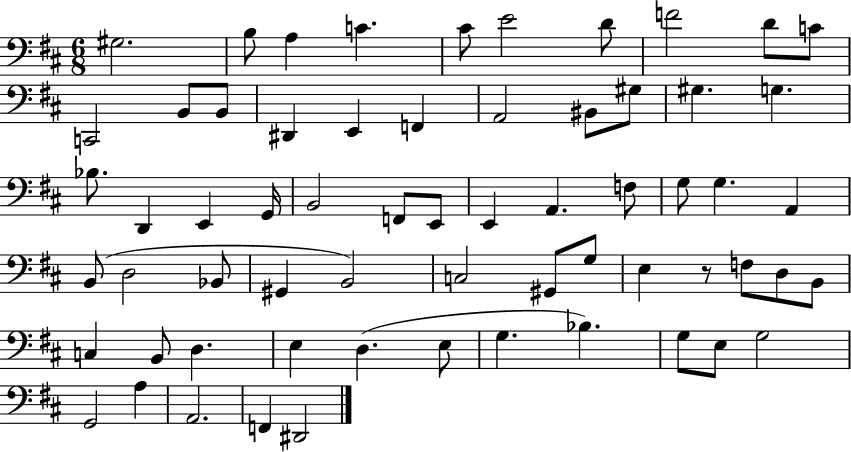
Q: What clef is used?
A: bass